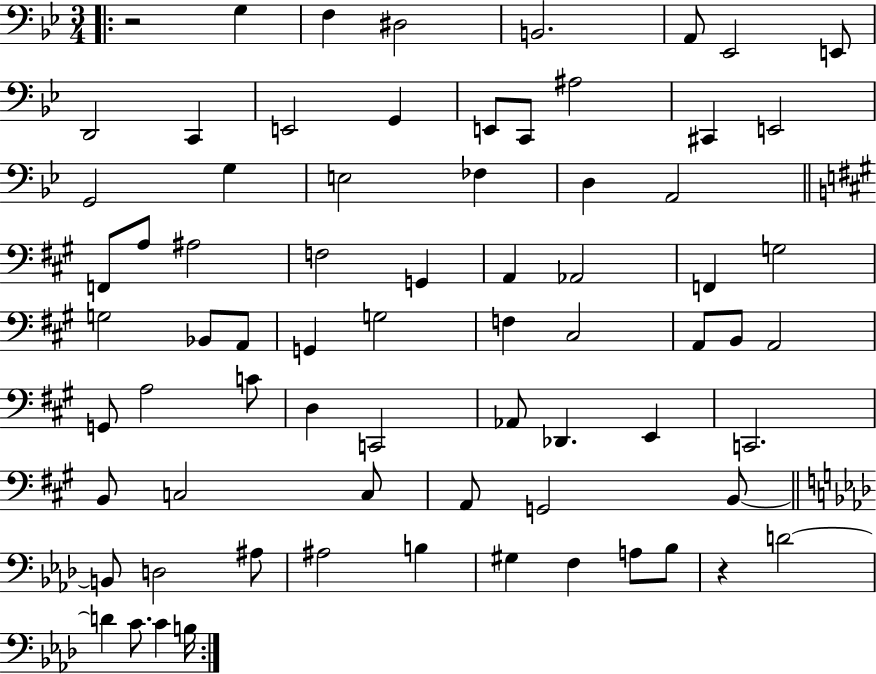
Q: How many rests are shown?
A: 2